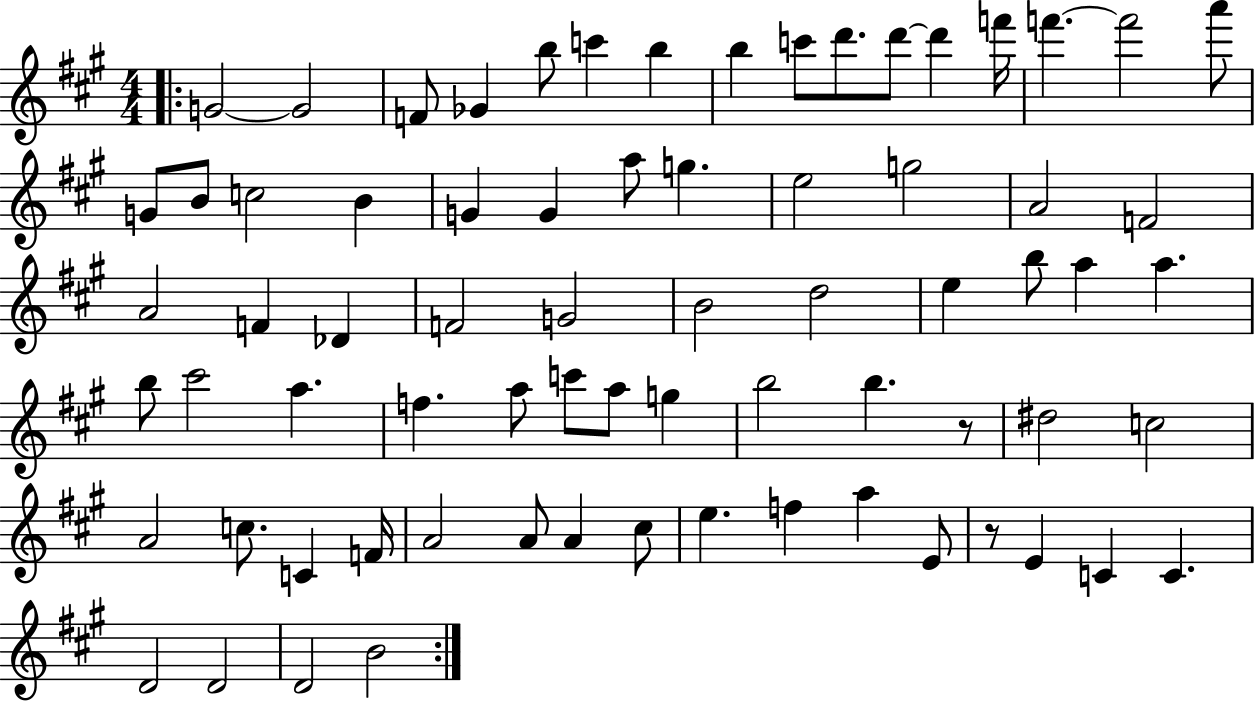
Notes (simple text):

G4/h G4/h F4/e Gb4/q B5/e C6/q B5/q B5/q C6/e D6/e. D6/e D6/q F6/s F6/q. F6/h A6/e G4/e B4/e C5/h B4/q G4/q G4/q A5/e G5/q. E5/h G5/h A4/h F4/h A4/h F4/q Db4/q F4/h G4/h B4/h D5/h E5/q B5/e A5/q A5/q. B5/e C#6/h A5/q. F5/q. A5/e C6/e A5/e G5/q B5/h B5/q. R/e D#5/h C5/h A4/h C5/e. C4/q F4/s A4/h A4/e A4/q C#5/e E5/q. F5/q A5/q E4/e R/e E4/q C4/q C4/q. D4/h D4/h D4/h B4/h